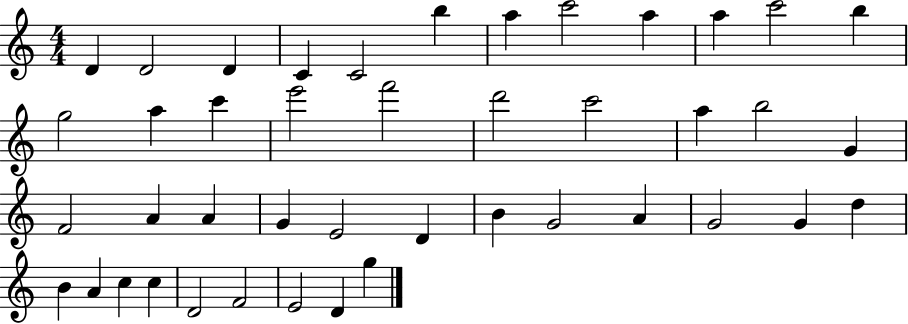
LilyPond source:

{
  \clef treble
  \numericTimeSignature
  \time 4/4
  \key c \major
  d'4 d'2 d'4 | c'4 c'2 b''4 | a''4 c'''2 a''4 | a''4 c'''2 b''4 | \break g''2 a''4 c'''4 | e'''2 f'''2 | d'''2 c'''2 | a''4 b''2 g'4 | \break f'2 a'4 a'4 | g'4 e'2 d'4 | b'4 g'2 a'4 | g'2 g'4 d''4 | \break b'4 a'4 c''4 c''4 | d'2 f'2 | e'2 d'4 g''4 | \bar "|."
}